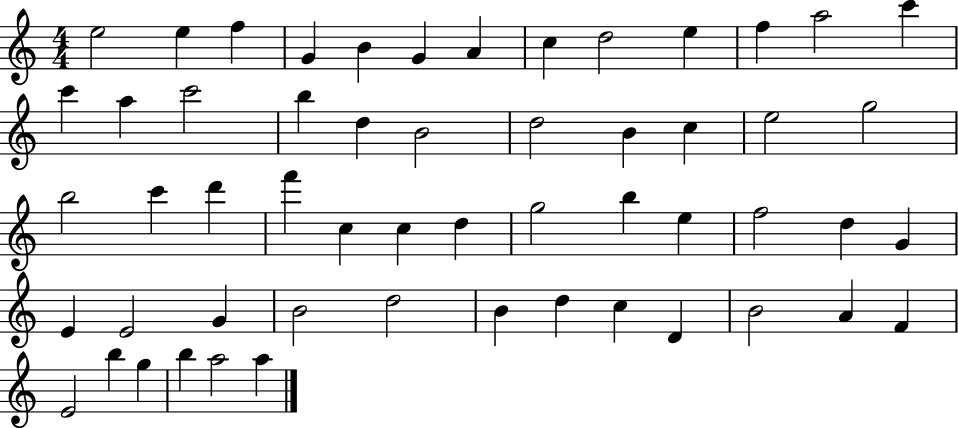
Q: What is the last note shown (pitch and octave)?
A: A5